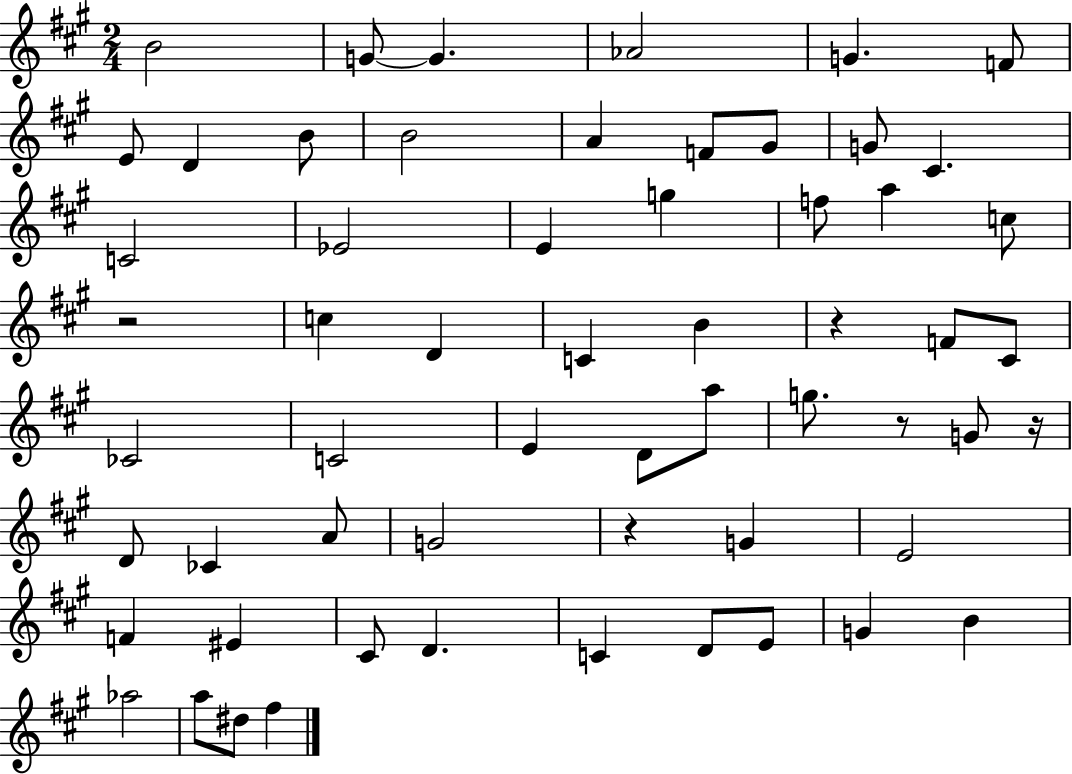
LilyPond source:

{
  \clef treble
  \numericTimeSignature
  \time 2/4
  \key a \major
  b'2 | g'8~ g'4. | aes'2 | g'4. f'8 | \break e'8 d'4 b'8 | b'2 | a'4 f'8 gis'8 | g'8 cis'4. | \break c'2 | ees'2 | e'4 g''4 | f''8 a''4 c''8 | \break r2 | c''4 d'4 | c'4 b'4 | r4 f'8 cis'8 | \break ces'2 | c'2 | e'4 d'8 a''8 | g''8. r8 g'8 r16 | \break d'8 ces'4 a'8 | g'2 | r4 g'4 | e'2 | \break f'4 eis'4 | cis'8 d'4. | c'4 d'8 e'8 | g'4 b'4 | \break aes''2 | a''8 dis''8 fis''4 | \bar "|."
}